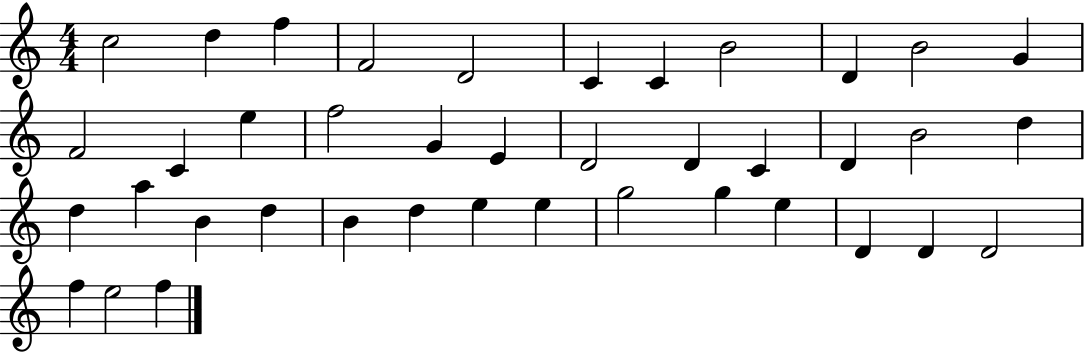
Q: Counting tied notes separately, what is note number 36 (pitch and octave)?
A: D4